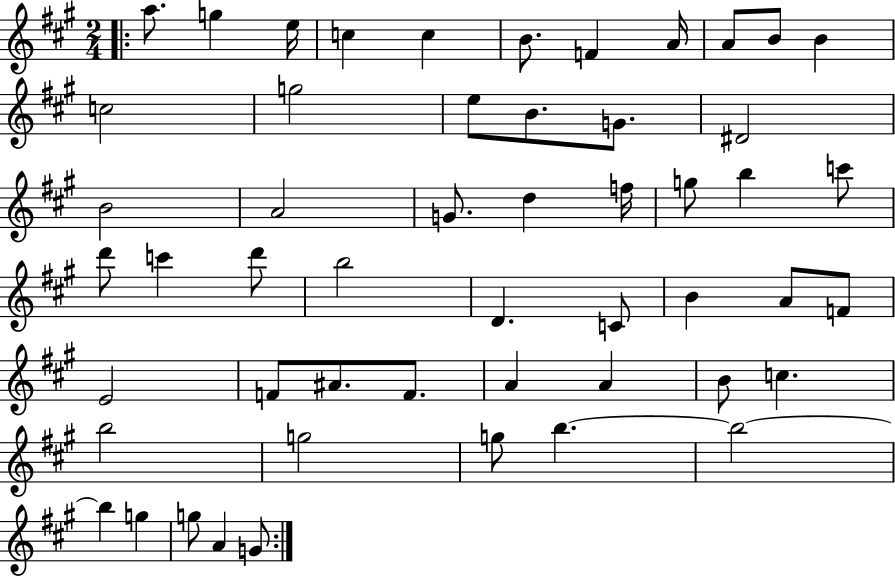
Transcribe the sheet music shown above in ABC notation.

X:1
T:
M:2/4
L:1/8
K:A
|: a3/2 =g2 e/2 | =c2 =c2 | B3/2 =F2 A/2 | A B B2 |
=c4 | =g4 | e B3/2 =G3/2 | ^D4 |
B4 | A4 | =G3/2 d2 =f/2 | =g b2 =c' |
d' =c'2 d' | b4 | D3 =C | B2 A =F |
E4 | =F ^A3/2 =F3/2 | A2 A2 | B =c3 |
b4 | =g4 | =g b3- | b4- |
b2 =g2 | =g A2 =G :|